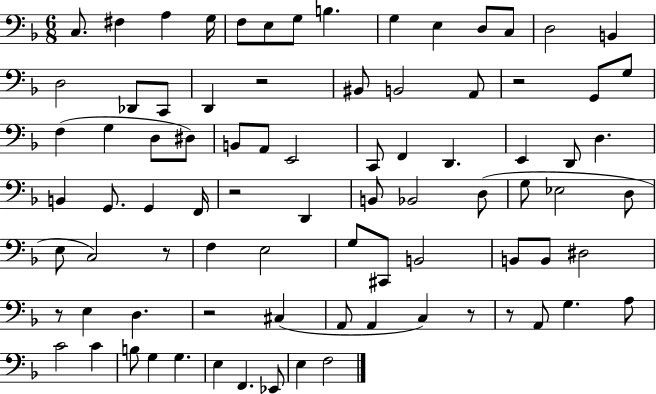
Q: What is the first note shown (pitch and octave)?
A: C3